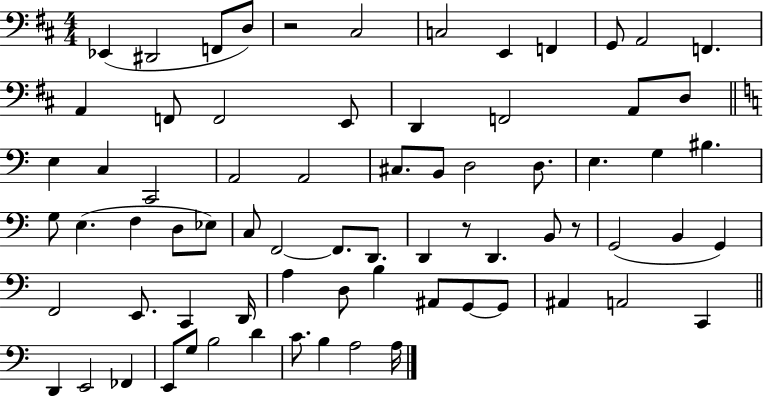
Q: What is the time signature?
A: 4/4